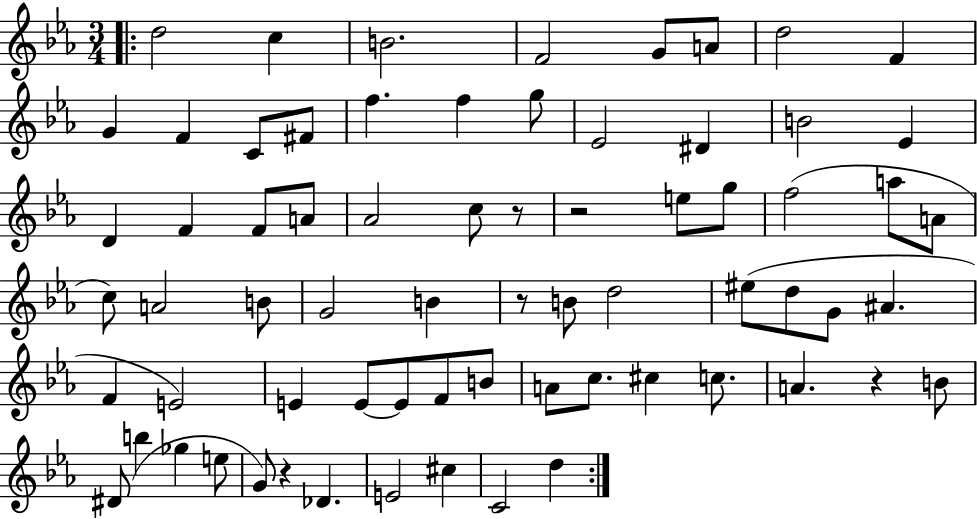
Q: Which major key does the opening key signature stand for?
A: Eb major